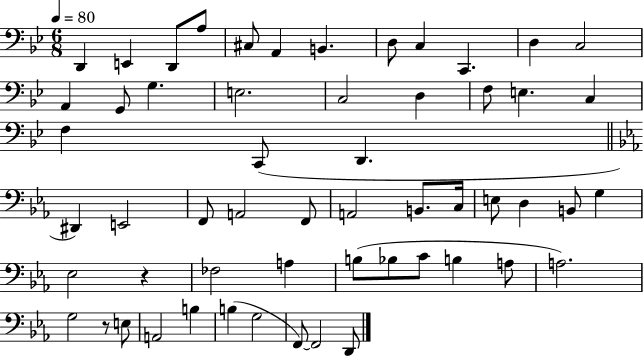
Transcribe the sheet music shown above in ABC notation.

X:1
T:
M:6/8
L:1/8
Q:1/4=80
K:Bb clef=bass
D,,2 =E,,2 D,, A, | ^C, A,,2 =B,,3 | D, C,2 C,,3 | D,2 C,4 |
A,,2 G,, G,3 | =E,6 | C,4 D,2 | F, =E,3 C,2 |
F,2 (C,, D,,3 ||
K:Eb clef=bass
^D,,2) =E,,4 | F,, =A,,4 F,, | =A,,4 =B,,3/2 C,/2 | =E, D,2 =B,, G,2 |
E,4 z2 | _F,4 =A,2 | (=B, _B, C =B,2 =A, | =A,6) |
G,4 z =E, | =A,,4 =B,2 | (=B,2 G,4 | F,,-) F,,4 D,, |]